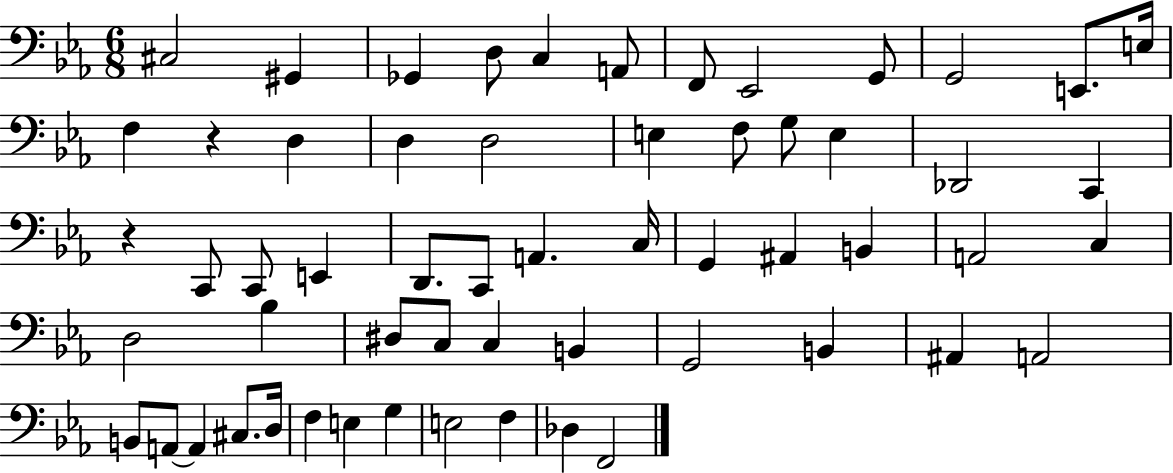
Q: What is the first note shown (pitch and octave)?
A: C#3